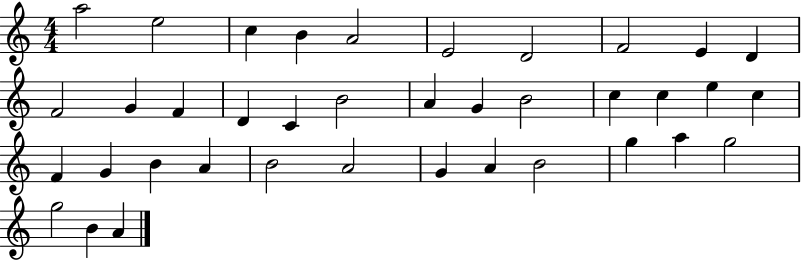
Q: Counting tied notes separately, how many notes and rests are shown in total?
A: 38